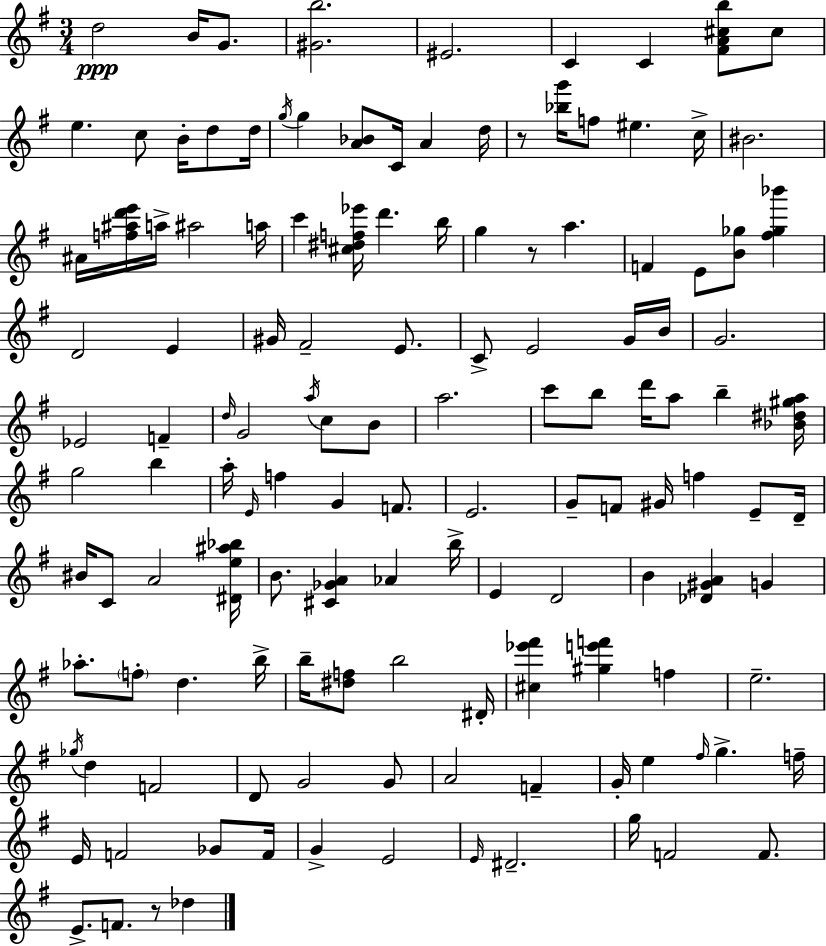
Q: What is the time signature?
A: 3/4